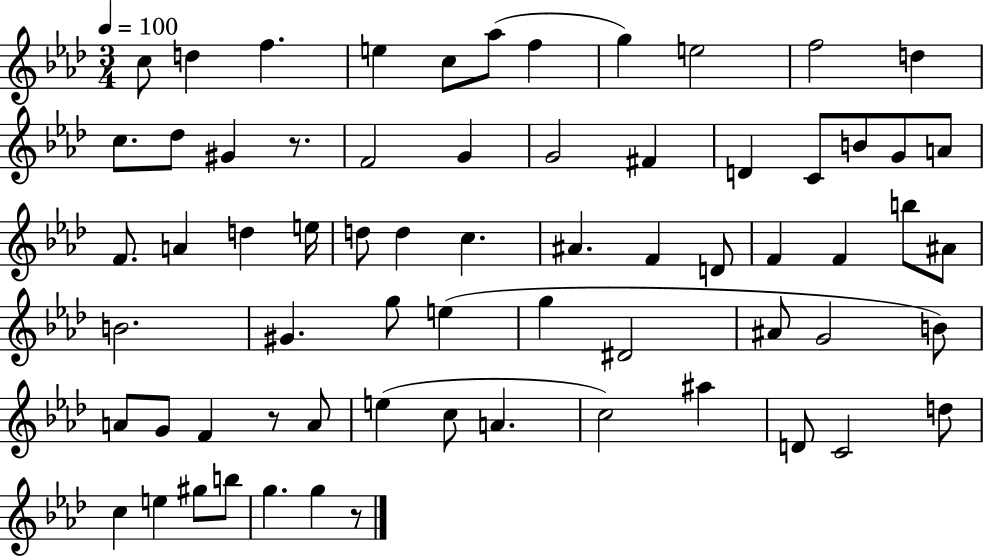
X:1
T:
M:3/4
L:1/8
Q:1/4=100
K:Ab
c =d2 f3 | =e2 c (a f2 | g2) =e4 | f4 =d2 |
c3/2 d ^G2 z3/2 | F4 G2 | G4 ^F2 | =D2 C =B G =A |
F3/2 =A2 =d2 =e/2 | =d =d2 c3 | ^A3 F2 =D | F2 F2 =b ^A |
=B6 | ^G3 =g (=e2 | g2 ^D4 | ^A G4 =B) |
=A G F2 z =A | (=e2 c =A3 | c4) ^a2 | =D C4 =d |
c2 =e2 ^g =b | g3 g2 z |]